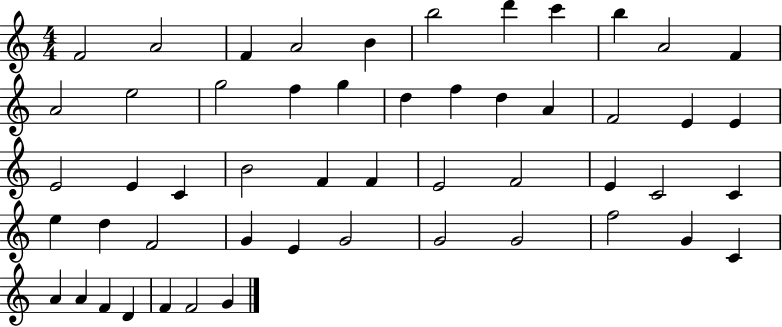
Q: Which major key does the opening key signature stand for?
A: C major